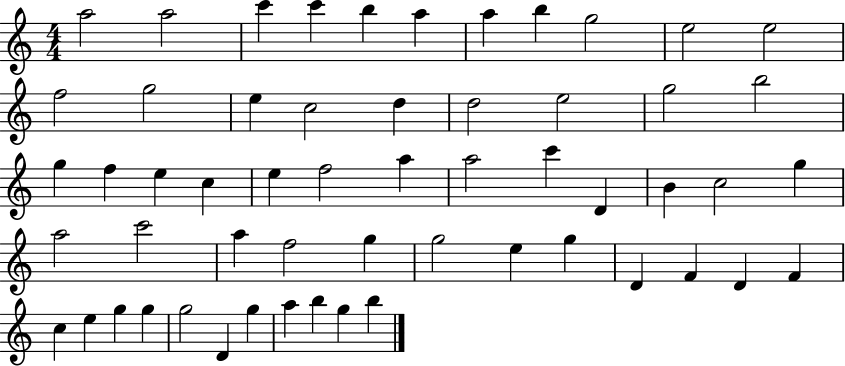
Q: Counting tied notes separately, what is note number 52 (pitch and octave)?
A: G5